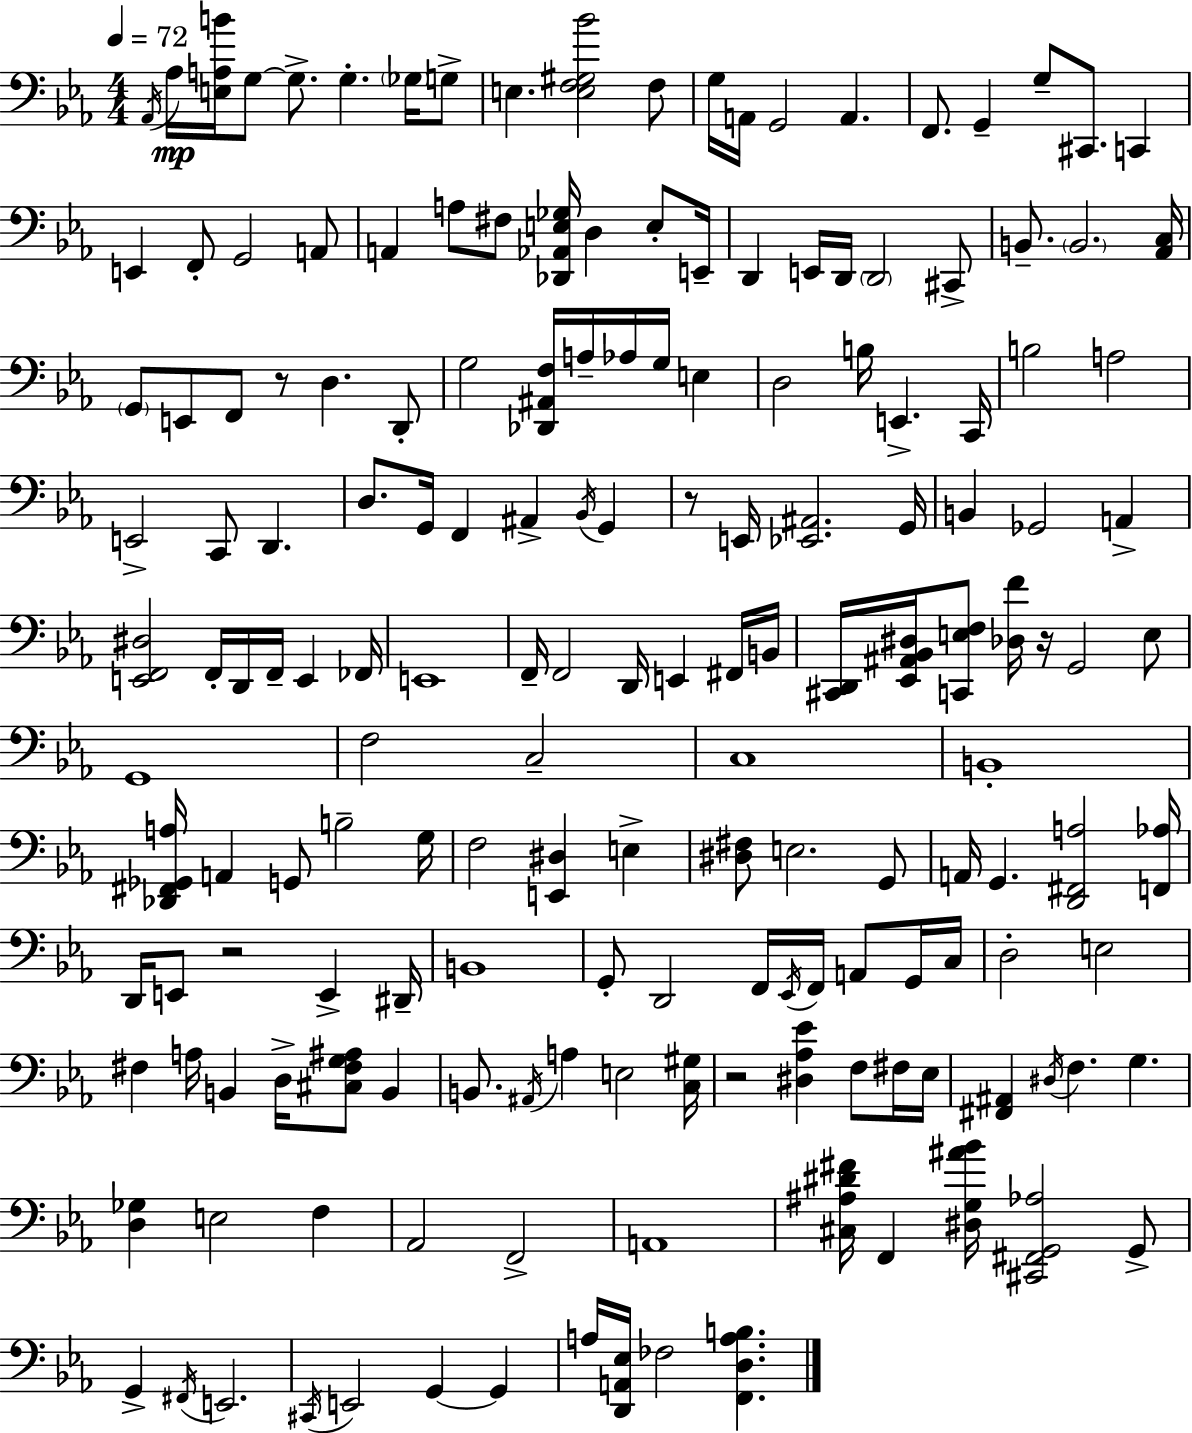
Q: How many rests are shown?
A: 5